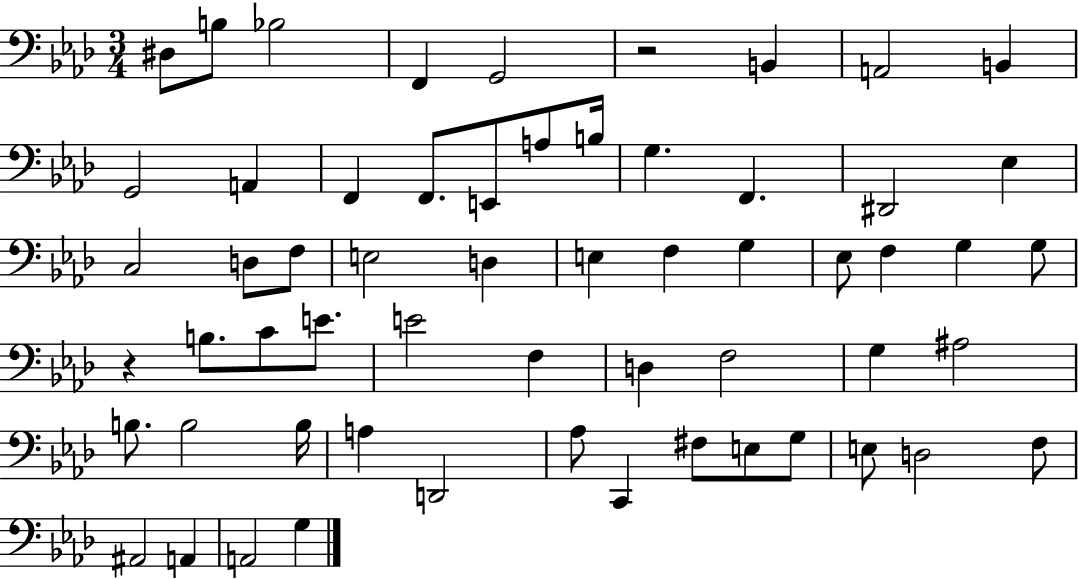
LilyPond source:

{
  \clef bass
  \numericTimeSignature
  \time 3/4
  \key aes \major
  dis8 b8 bes2 | f,4 g,2 | r2 b,4 | a,2 b,4 | \break g,2 a,4 | f,4 f,8. e,8 a8 b16 | g4. f,4. | dis,2 ees4 | \break c2 d8 f8 | e2 d4 | e4 f4 g4 | ees8 f4 g4 g8 | \break r4 b8. c'8 e'8. | e'2 f4 | d4 f2 | g4 ais2 | \break b8. b2 b16 | a4 d,2 | aes8 c,4 fis8 e8 g8 | e8 d2 f8 | \break ais,2 a,4 | a,2 g4 | \bar "|."
}